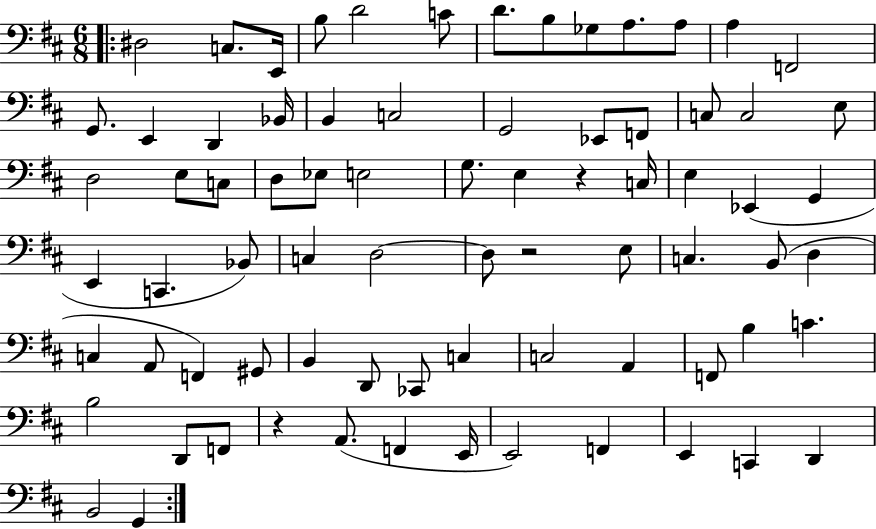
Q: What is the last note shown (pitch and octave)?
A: G2